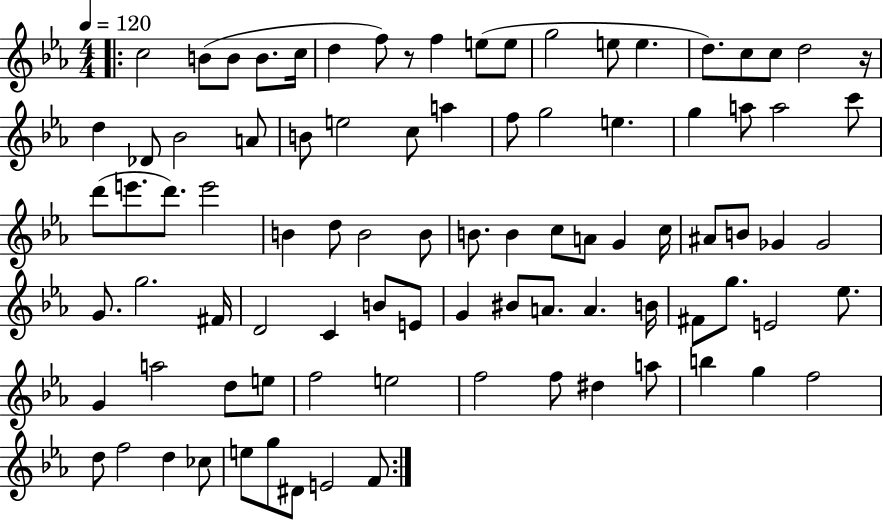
{
  \clef treble
  \numericTimeSignature
  \time 4/4
  \key ees \major
  \tempo 4 = 120
  \repeat volta 2 { \bar ".|:" c''2 b'8( b'8 b'8. c''16 | d''4 f''8) r8 f''4 e''8( e''8 | g''2 e''8 e''4. | d''8.) c''8 c''8 d''2 r16 | \break d''4 des'8 bes'2 a'8 | b'8 e''2 c''8 a''4 | f''8 g''2 e''4. | g''4 a''8 a''2 c'''8 | \break d'''8( e'''8. d'''8.) e'''2 | b'4 d''8 b'2 b'8 | b'8. b'4 c''8 a'8 g'4 c''16 | ais'8 b'8 ges'4 ges'2 | \break g'8. g''2. fis'16 | d'2 c'4 b'8 e'8 | g'4 bis'8 a'8. a'4. b'16 | fis'8 g''8. e'2 ees''8. | \break g'4 a''2 d''8 e''8 | f''2 e''2 | f''2 f''8 dis''4 a''8 | b''4 g''4 f''2 | \break d''8 f''2 d''4 ces''8 | e''8 g''8 dis'8 e'2 f'8 | }
}